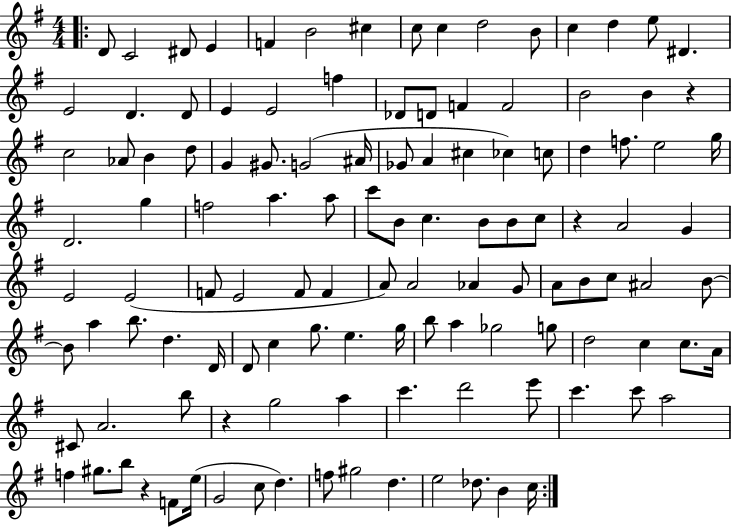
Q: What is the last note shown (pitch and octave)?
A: C5